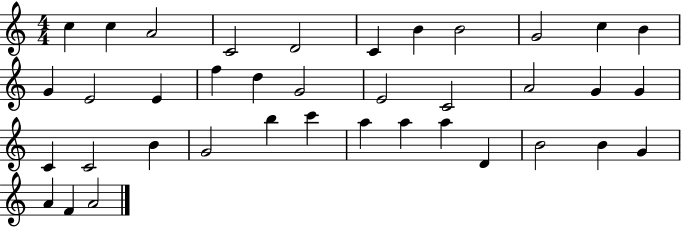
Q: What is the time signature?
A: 4/4